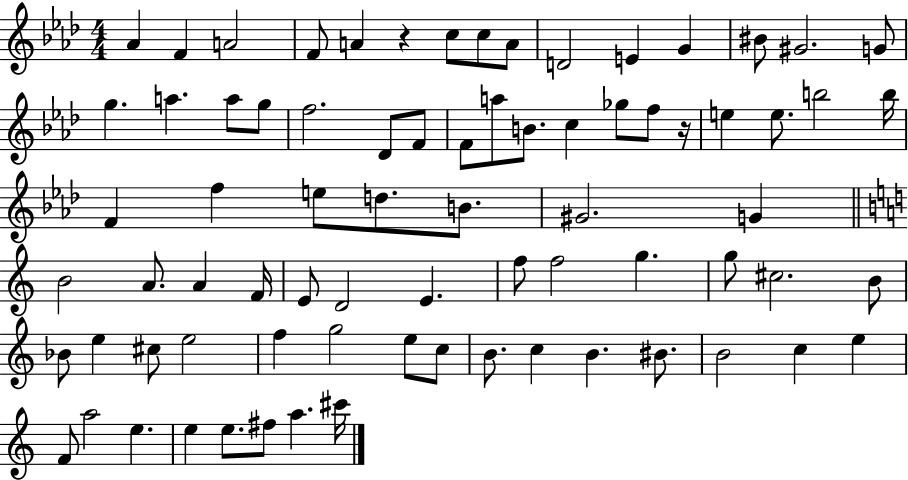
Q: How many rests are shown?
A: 2